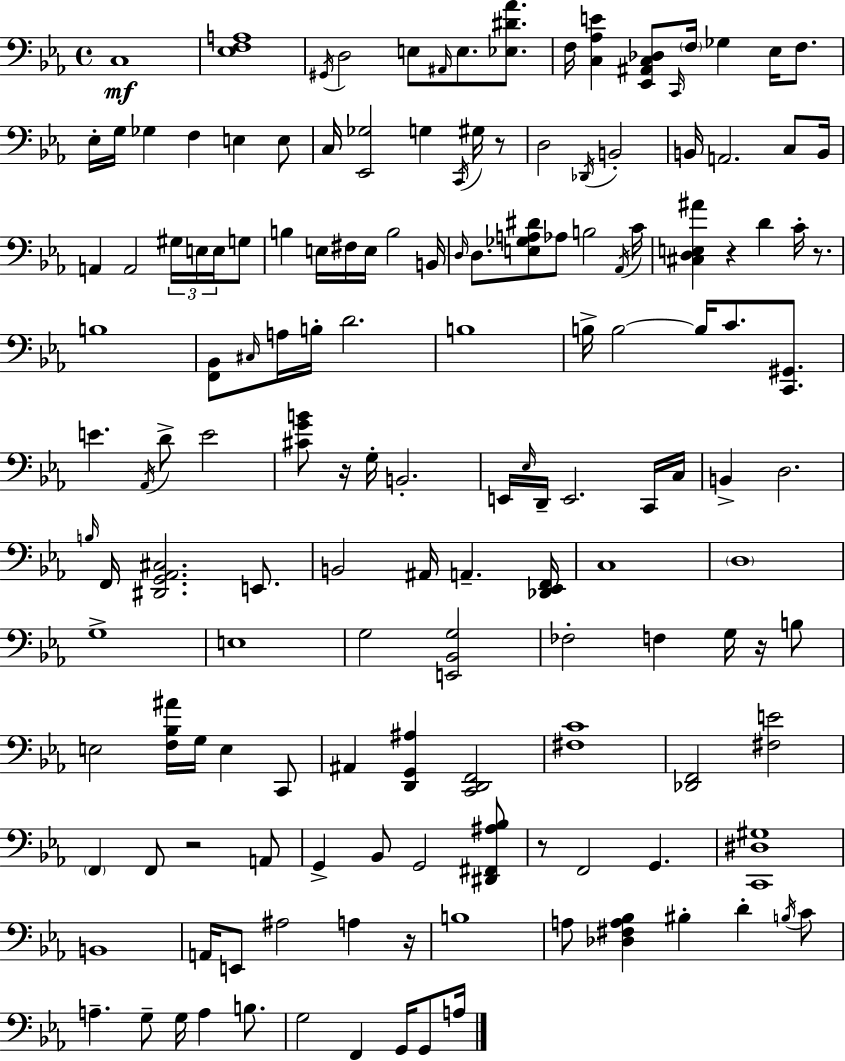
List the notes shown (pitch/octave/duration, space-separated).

C3/w [Eb3,F3,A3]/w {G#2/s} D3/h E3/e {A#2/s} E3/e. [Eb3,D#4,Ab4]/e. F3/s [C3,Ab3,E4]/q [Eb2,A#2,C3,Db3]/e {C2/s} F3/s Gb3/q Eb3/s F3/e. Eb3/s G3/s Gb3/q F3/q E3/q E3/e C3/s [Eb2,Gb3]/h G3/q {C2/s} G#3/s R/e D3/h {Db2/s} B2/h B2/s A2/h. C3/e B2/s A2/q A2/h 3(G#3/s E3/s E3/s) G3/e B3/q E3/s F#3/s E3/s B3/h B2/s {D3/s} D3/e. [E3,Gb3,A3,D#4]/e Ab3/e B3/h {Ab2/s} C4/s [C#3,D3,E3,A#4]/q R/q D4/q C4/s R/e. B3/w [F2,Bb2]/e {C#3/s} A3/s B3/s D4/h. B3/w B3/s B3/h B3/s C4/e. [C2,G#2]/e. E4/q. {Ab2/s} D4/e E4/h [C#4,G4,B4]/e R/s G3/s B2/h. E2/s {Eb3/s} D2/s E2/h. C2/s C3/s B2/q D3/h. {B3/s} F2/s [D#2,G2,Ab2,C#3]/h. E2/e. B2/h A#2/s A2/q. [Db2,Eb2,F2]/s C3/w D3/w G3/w E3/w G3/h [E2,Bb2,G3]/h Fb3/h F3/q G3/s R/s B3/e E3/h [F3,Bb3,A#4]/s G3/s E3/q C2/e A#2/q [D2,G2,A#3]/q [C2,D2,F2]/h [F#3,C4]/w [Db2,F2]/h [F#3,E4]/h F2/q F2/e R/h A2/e G2/q Bb2/e G2/h [D#2,F#2,A#3,Bb3]/e R/e F2/h G2/q. [C2,D#3,G#3]/w B2/w A2/s E2/e A#3/h A3/q R/s B3/w A3/e [Db3,F#3,A3,Bb3]/q B#3/q D4/q {B3/s} C4/e A3/q. G3/e G3/s A3/q B3/e. G3/h F2/q G2/s G2/e A3/s